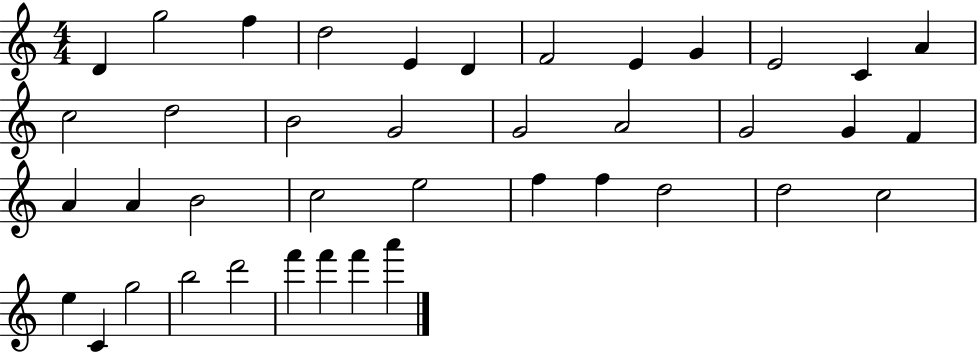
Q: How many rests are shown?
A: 0